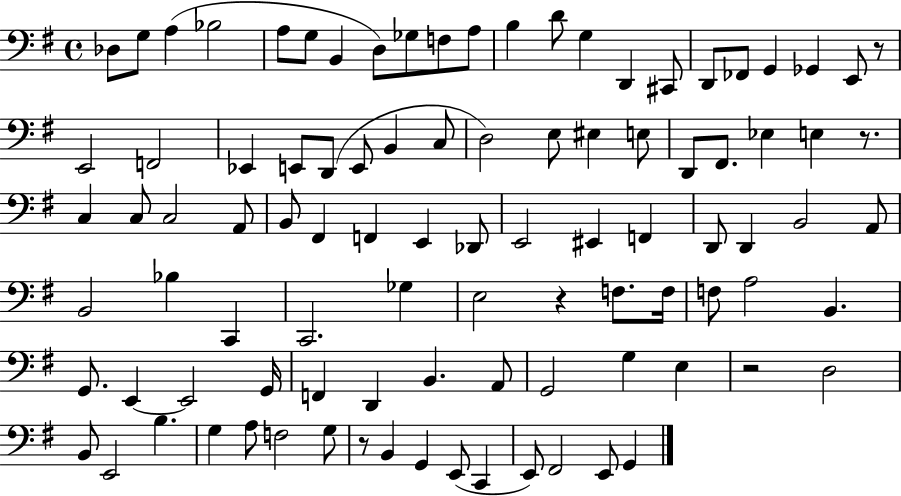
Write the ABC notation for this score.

X:1
T:
M:C
L:1/8
K:G clef=bass
_D, G, (A,2 _B,4 | A, G, B,,2 D,) _G, =F, A, | B,2 D G,2 D,,2 ^C,, | D,, _F,, G,,2 _G,,2 E,, z |
E,,4 =F,,4 | _E,,2 =E,, (D,, =E,, B,,2 C, | D,4) E, ^E,2 =E, | D,, F,,3/2 _E,2 =E,2 z3/2 |
C,2 C, C,4 A,, | B,, F,,2 =F,,2 E,,2 _D,, | E,,4 ^E,,2 =F,,2 | D,, D,,2 B,,4 A,, |
B,,4 _B,2 C,,2 | C,,6 _G,2 | E,4 z2 =F,3/2 =F,/2 | =F, A,4 B,,3 |
G,,3/2 E,,2- E,,4 G,,/2 | =F,,2 D,,2 B,,3 A,, | G,,4 G,2 E,2 | z4 D,4 |
B,, E,,4 B,3 | G,2 A, =F,4 G, | z B,,2 G,,2 (E,, C,,2 | E,,) F,,4 E,, G,,2 |]